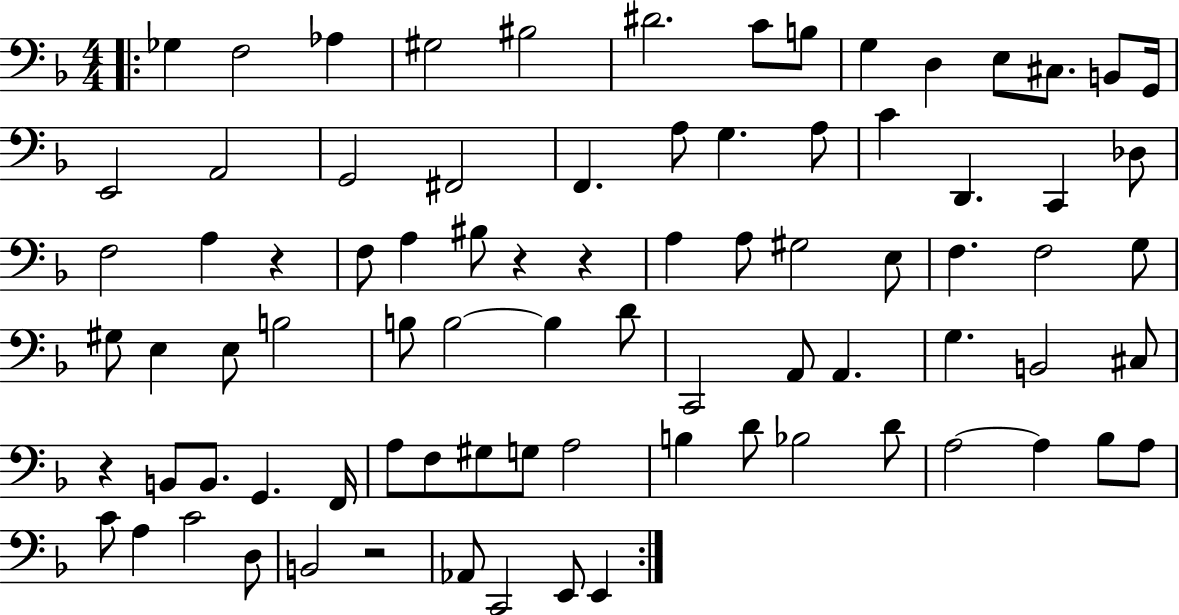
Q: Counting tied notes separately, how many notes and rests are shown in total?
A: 83